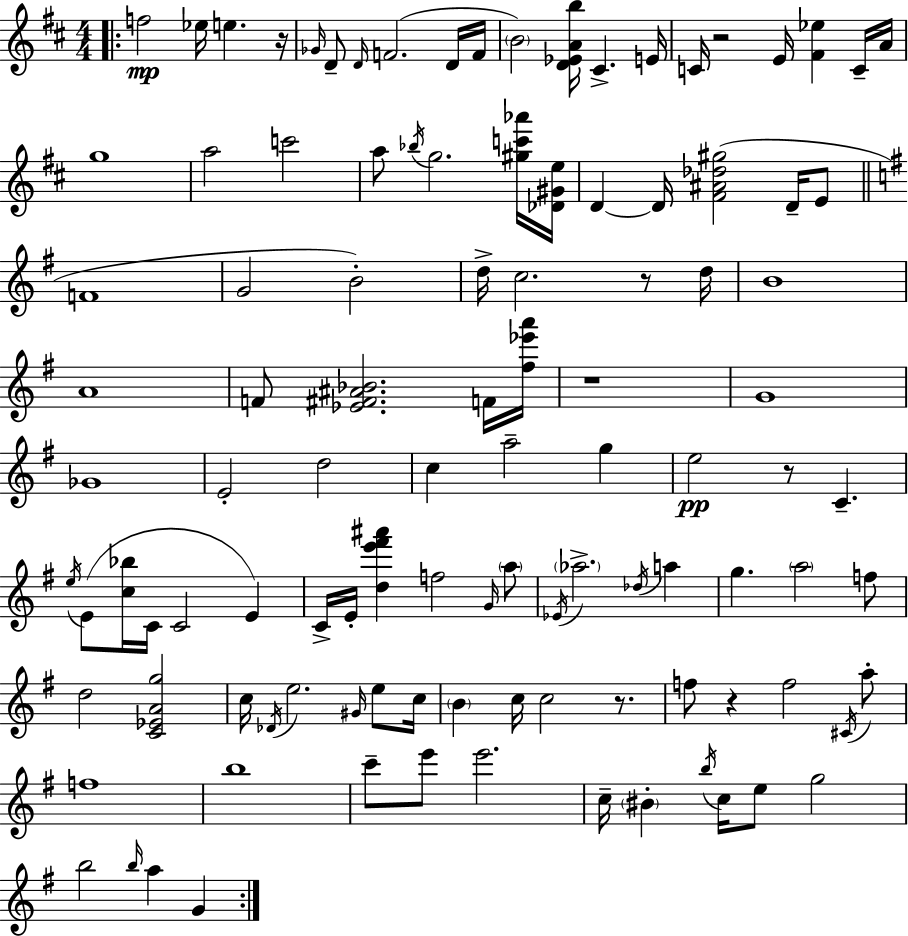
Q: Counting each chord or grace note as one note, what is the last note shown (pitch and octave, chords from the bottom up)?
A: G4